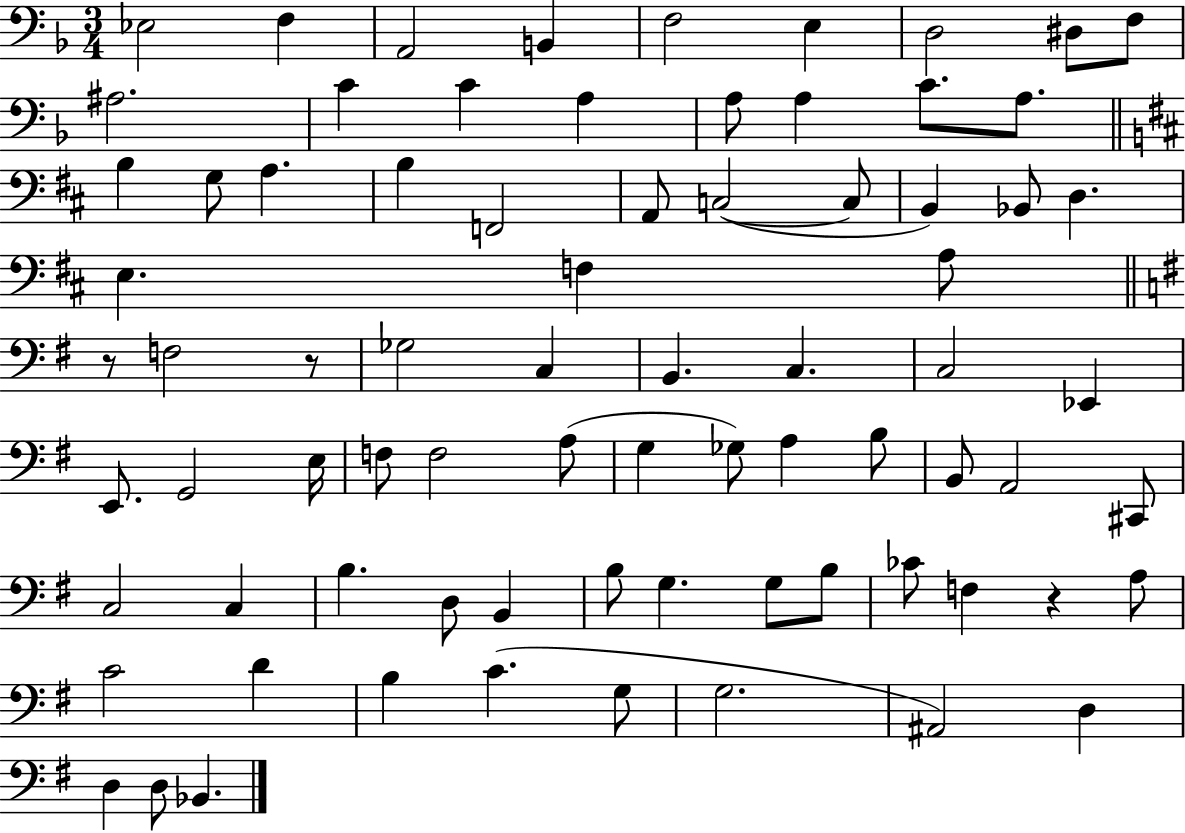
Eb3/h F3/q A2/h B2/q F3/h E3/q D3/h D#3/e F3/e A#3/h. C4/q C4/q A3/q A3/e A3/q C4/e. A3/e. B3/q G3/e A3/q. B3/q F2/h A2/e C3/h C3/e B2/q Bb2/e D3/q. E3/q. F3/q A3/e R/e F3/h R/e Gb3/h C3/q B2/q. C3/q. C3/h Eb2/q E2/e. G2/h E3/s F3/e F3/h A3/e G3/q Gb3/e A3/q B3/e B2/e A2/h C#2/e C3/h C3/q B3/q. D3/e B2/q B3/e G3/q. G3/e B3/e Cb4/e F3/q R/q A3/e C4/h D4/q B3/q C4/q. G3/e G3/h. A#2/h D3/q D3/q D3/e Bb2/q.